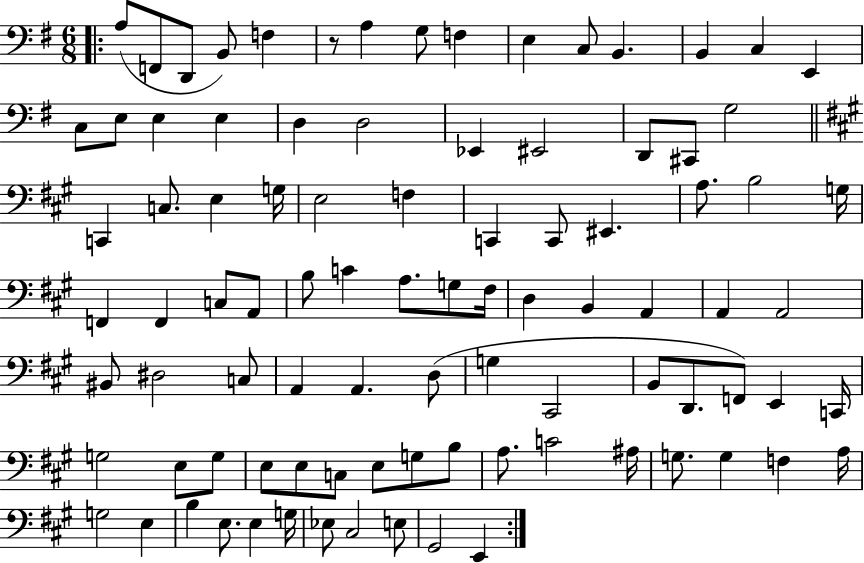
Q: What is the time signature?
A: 6/8